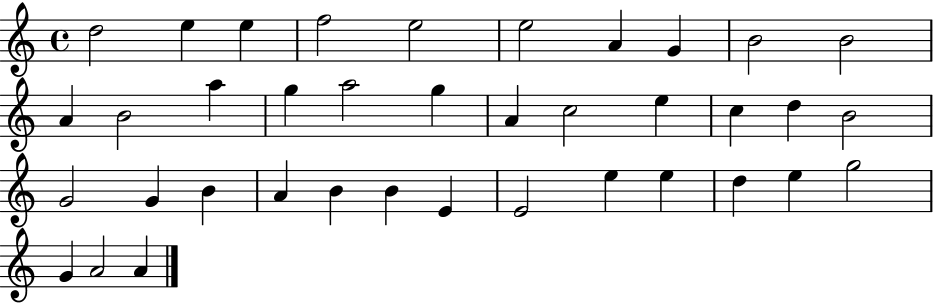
{
  \clef treble
  \time 4/4
  \defaultTimeSignature
  \key c \major
  d''2 e''4 e''4 | f''2 e''2 | e''2 a'4 g'4 | b'2 b'2 | \break a'4 b'2 a''4 | g''4 a''2 g''4 | a'4 c''2 e''4 | c''4 d''4 b'2 | \break g'2 g'4 b'4 | a'4 b'4 b'4 e'4 | e'2 e''4 e''4 | d''4 e''4 g''2 | \break g'4 a'2 a'4 | \bar "|."
}